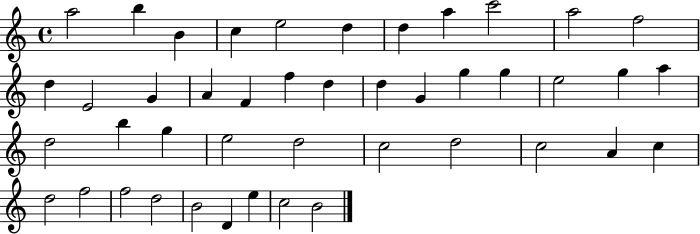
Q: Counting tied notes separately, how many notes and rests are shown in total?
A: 44